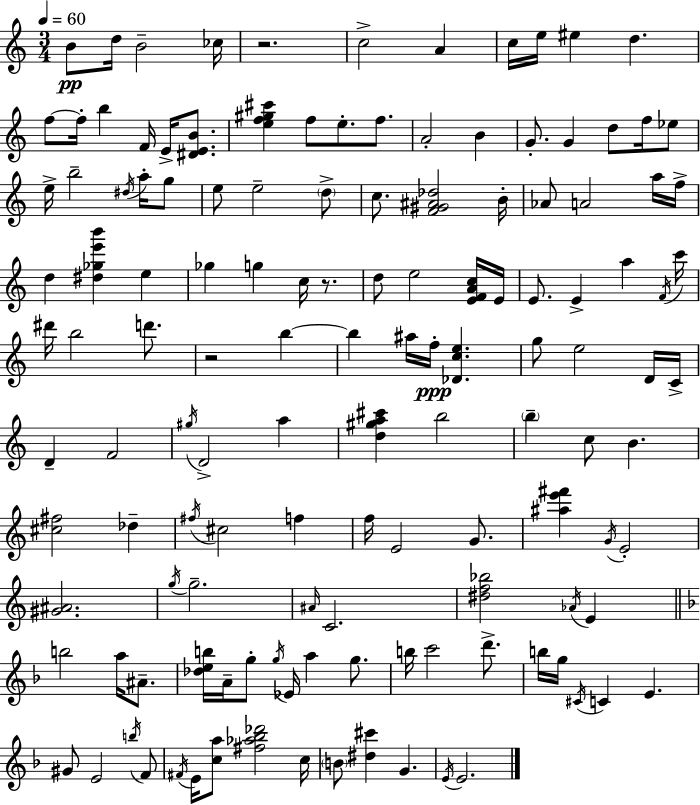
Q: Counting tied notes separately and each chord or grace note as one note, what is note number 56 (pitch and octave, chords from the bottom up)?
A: F4